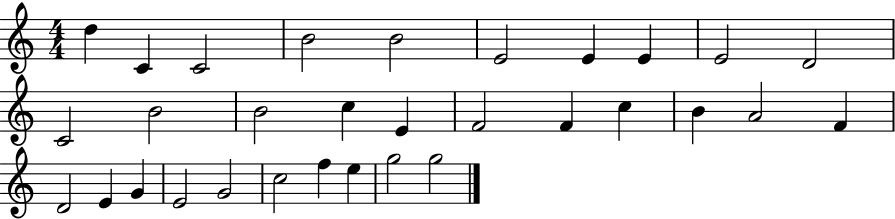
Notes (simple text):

D5/q C4/q C4/h B4/h B4/h E4/h E4/q E4/q E4/h D4/h C4/h B4/h B4/h C5/q E4/q F4/h F4/q C5/q B4/q A4/h F4/q D4/h E4/q G4/q E4/h G4/h C5/h F5/q E5/q G5/h G5/h